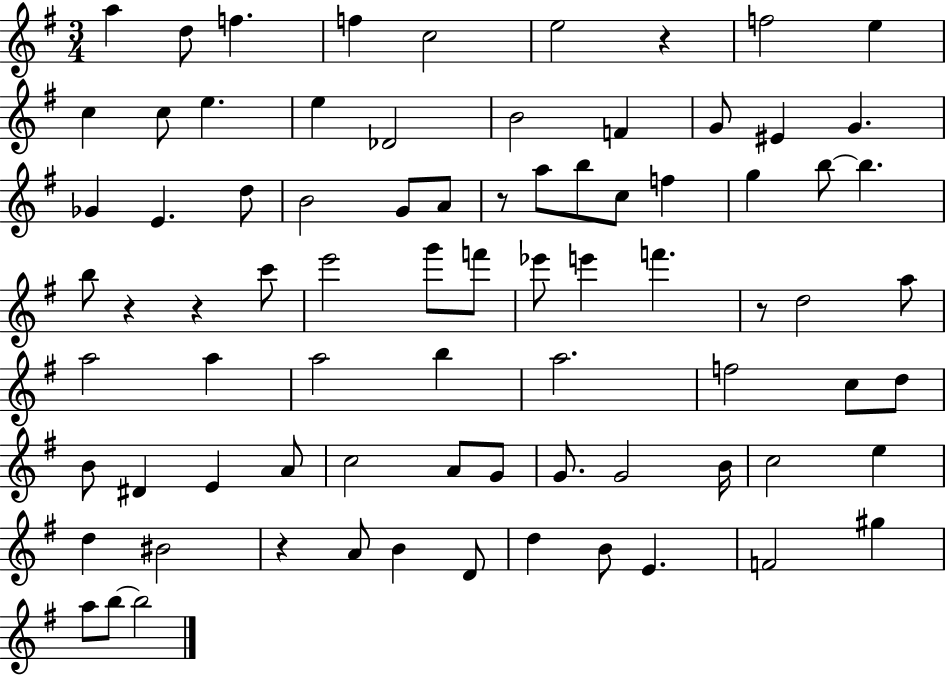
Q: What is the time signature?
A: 3/4